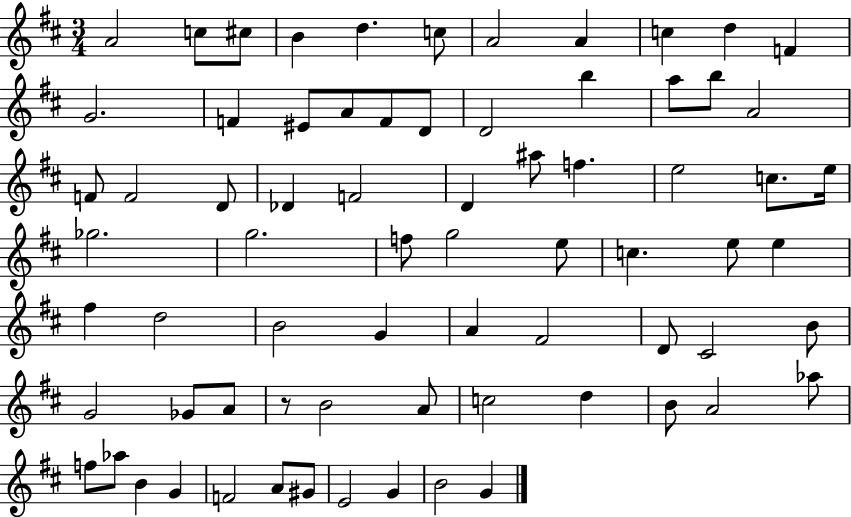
{
  \clef treble
  \numericTimeSignature
  \time 3/4
  \key d \major
  a'2 c''8 cis''8 | b'4 d''4. c''8 | a'2 a'4 | c''4 d''4 f'4 | \break g'2. | f'4 eis'8 a'8 f'8 d'8 | d'2 b''4 | a''8 b''8 a'2 | \break f'8 f'2 d'8 | des'4 f'2 | d'4 ais''8 f''4. | e''2 c''8. e''16 | \break ges''2. | g''2. | f''8 g''2 e''8 | c''4. e''8 e''4 | \break fis''4 d''2 | b'2 g'4 | a'4 fis'2 | d'8 cis'2 b'8 | \break g'2 ges'8 a'8 | r8 b'2 a'8 | c''2 d''4 | b'8 a'2 aes''8 | \break f''8 aes''8 b'4 g'4 | f'2 a'8 gis'8 | e'2 g'4 | b'2 g'4 | \break \bar "|."
}